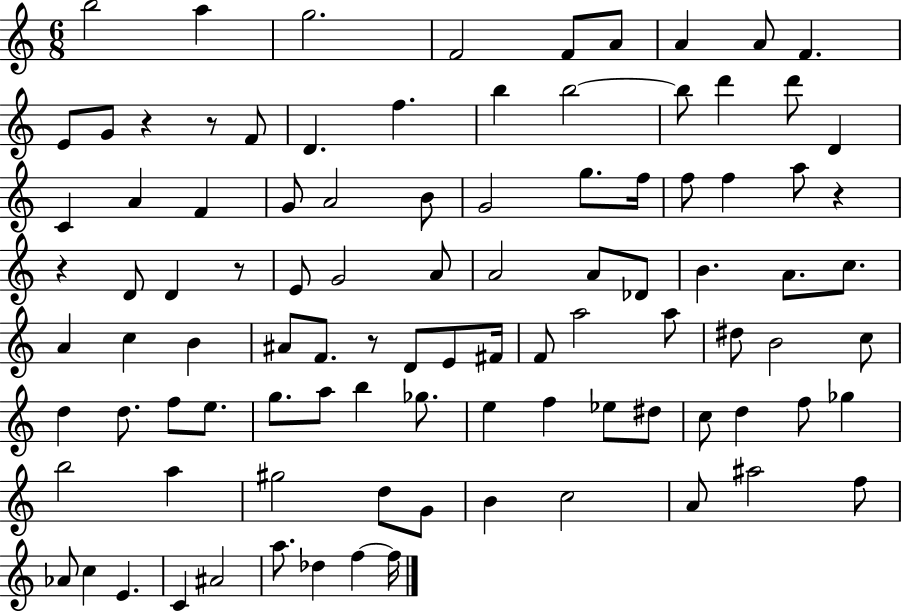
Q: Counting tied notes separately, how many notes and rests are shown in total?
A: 98